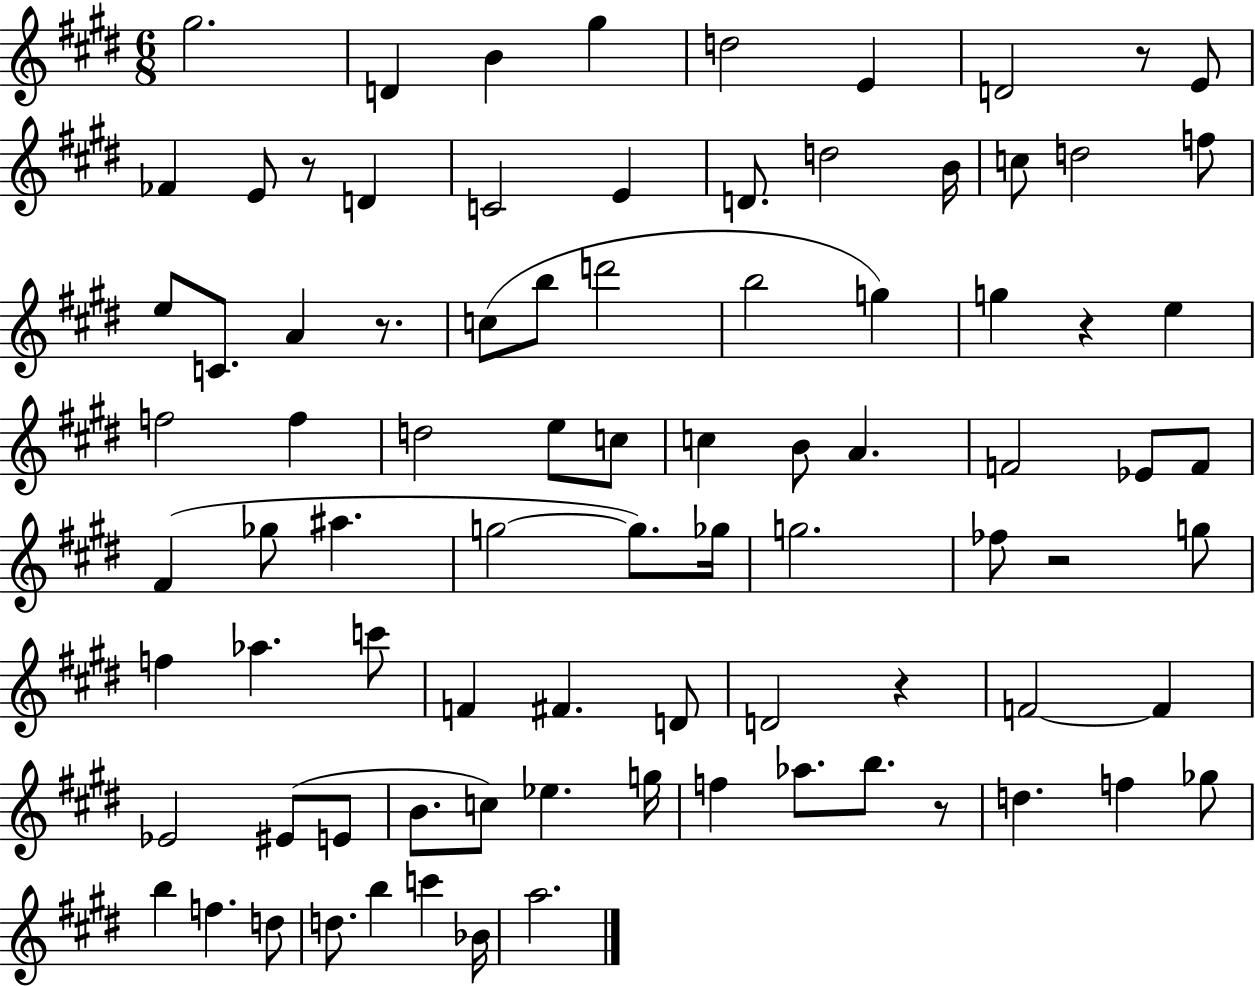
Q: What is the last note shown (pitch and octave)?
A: A5